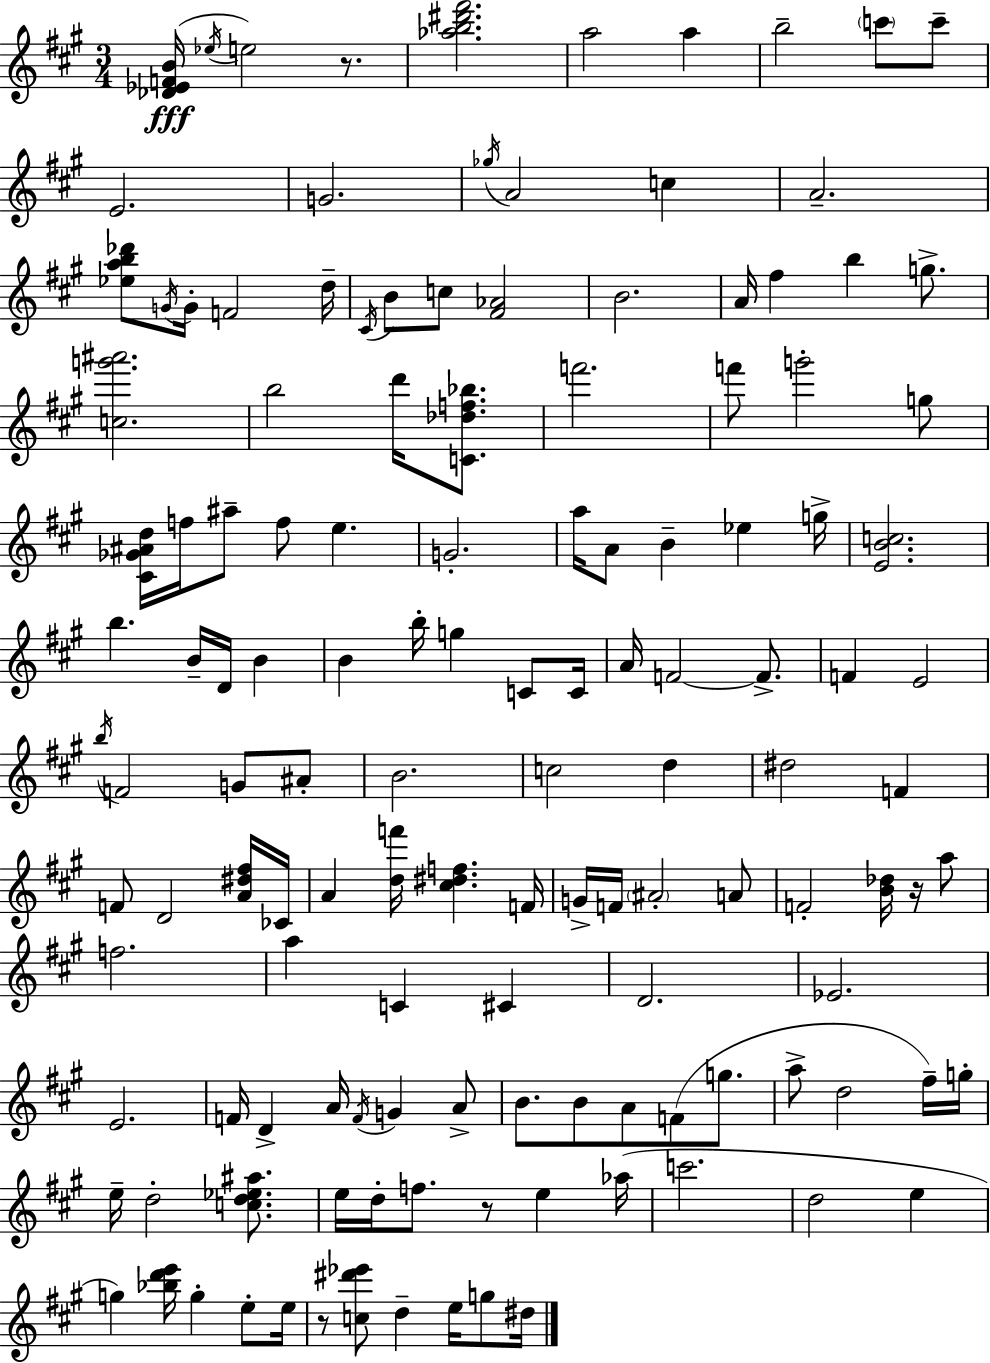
[Db4,Eb4,F4,B4]/s {Eb5/s} E5/h R/e. [Ab5,B5,D#6,F#6]/h. A5/h A5/q B5/h C6/e C6/e E4/h. G4/h. {Gb5/s} A4/h C5/q A4/h. [Eb5,A5,B5,Db6]/e {G4/s} G4/s F4/h D5/s {C#4/s} B4/e C5/e [F#4,Ab4]/h B4/h. A4/s F#5/q B5/q G5/e. [C5,G6,A#6]/h. B5/h D6/s [C4,Db5,F5,Bb5]/e. F6/h. F6/e G6/h G5/e [C#4,Gb4,A#4,D5]/s F5/s A#5/e F5/e E5/q. G4/h. A5/s A4/e B4/q Eb5/q G5/s [E4,B4,C5]/h. B5/q. B4/s D4/s B4/q B4/q B5/s G5/q C4/e C4/s A4/s F4/h F4/e. F4/q E4/h {B5/s} F4/h G4/e A#4/e B4/h. C5/h D5/q D#5/h F4/q F4/e D4/h [A4,D#5,F#5]/s Cb4/s A4/q [D5,F6]/s [C#5,D#5,F5]/q. F4/s G4/s F4/s A#4/h A4/e F4/h [B4,Db5]/s R/s A5/e F5/h. A5/q C4/q C#4/q D4/h. Eb4/h. E4/h. F4/s D4/q A4/s {F4/s} G4/q A4/e B4/e. B4/e A4/e F4/e G5/e. A5/e D5/h F#5/s G5/s E5/s D5/h [C5,D5,Eb5,A#5]/e. E5/s D5/s F5/e. R/e E5/q Ab5/s C6/h. D5/h E5/q G5/q [Bb5,D6,E6]/s G5/q E5/e E5/s R/e [C5,D#6,Eb6]/e D5/q E5/s G5/e D#5/s